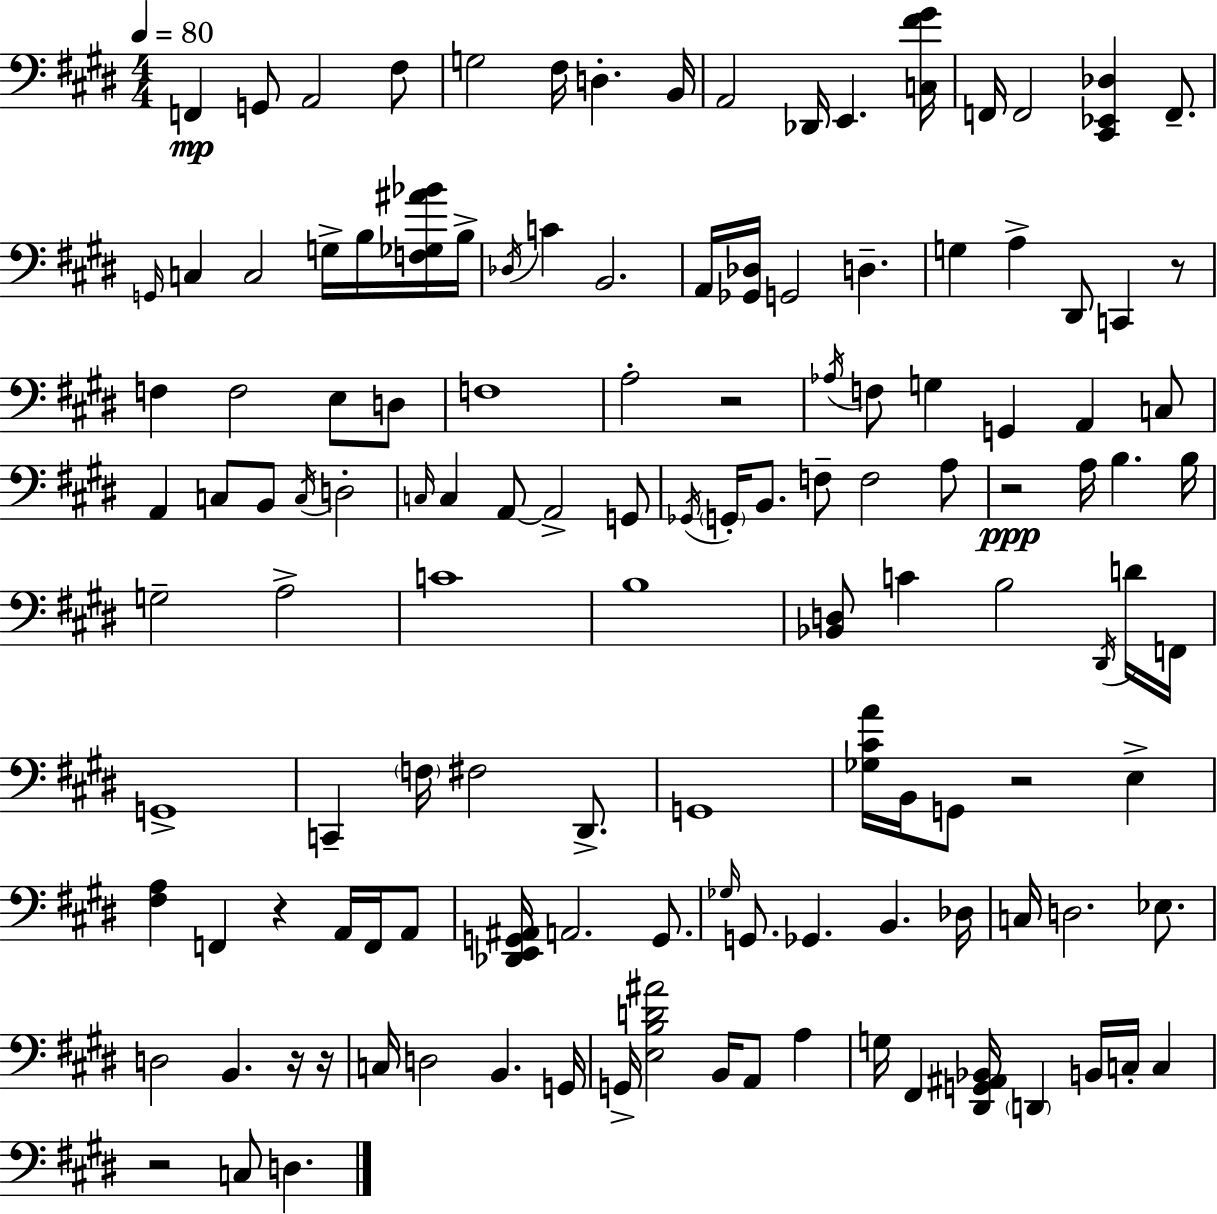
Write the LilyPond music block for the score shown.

{
  \clef bass
  \numericTimeSignature
  \time 4/4
  \key e \major
  \tempo 4 = 80
  f,4\mp g,8 a,2 fis8 | g2 fis16 d4.-. b,16 | a,2 des,16 e,4. <c fis' gis'>16 | f,16 f,2 <cis, ees, des>4 f,8.-- | \break \grace { g,16 } c4 c2 g16-> b16 <f ges ais' bes'>16 b16-> | \acciaccatura { des16 } c'4 b,2. | a,16 <ges, des>16 g,2 d4.-- | g4 a4-> dis,8 c,4 r8 | \break f4 f2 e8 d8 | f1 | a2-. r2 | \acciaccatura { aes16 } f8 g4 g,4 a,4 c8 | \break a,4 c8 b,8 \acciaccatura { c16 } d2-. | \grace { c16 } c4 a,8~ a,2-> g,8 | \acciaccatura { ges,16 } \parenthesize g,16-. b,8. f8-- f2 a8 | r2\ppp a16 b4. b16 | \break g2-- a2-> | c'1 | b1 | <bes, d>8 c'4 b2 \acciaccatura { dis,16 } d'16 f,16 | \break g,1-> | c,4-- \parenthesize f16 fis2 dis,8.-> | g,1 | <ges cis' a'>16 b,16 g,8 r2 e4-> | \break <fis a>4 f,4 r4 a,16 f,16 a,8 | <des, e, g, ais,>16 a,2. g,8. | \grace { ges16 } g,8. ges,4. b,4. des16 | c16 d2. ees8. | \break d2 b,4. r16 r16 | c16 d2 b,4. g,16 | g,16-> <e b d' ais'>2 b,16 a,8 a4 | g16 fis,4 <dis, g, ais, bes,>16 \parenthesize d,4 b,16 c16-. c4 | \break r2 c8 d4. | \bar "|."
}